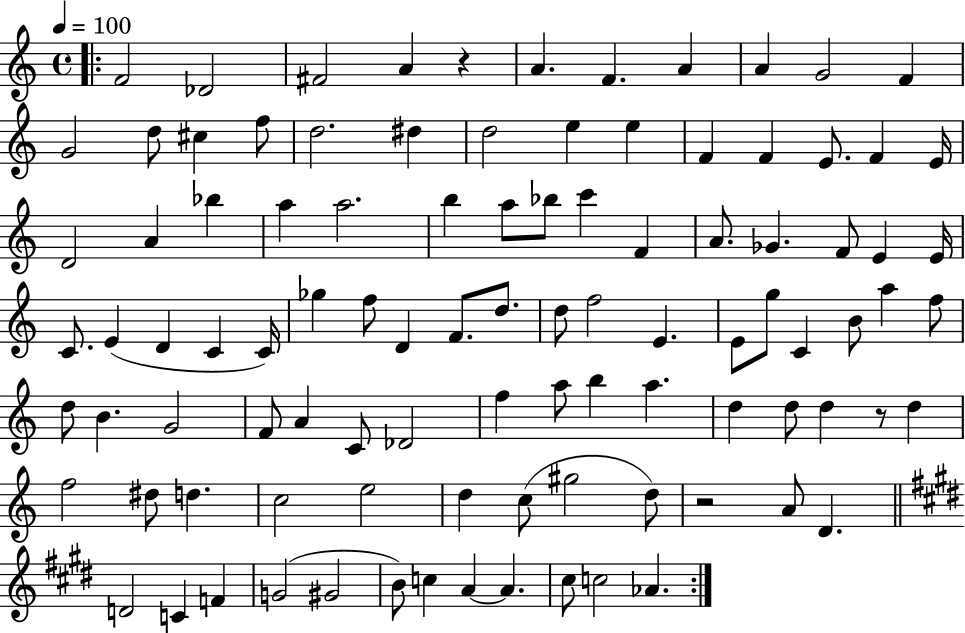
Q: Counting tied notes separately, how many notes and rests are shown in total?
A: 99